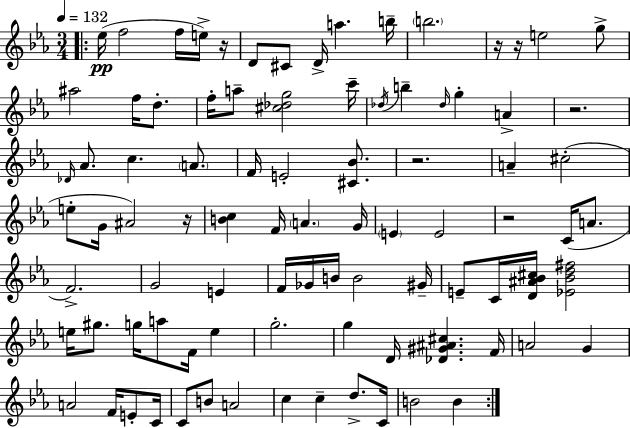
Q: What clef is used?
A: treble